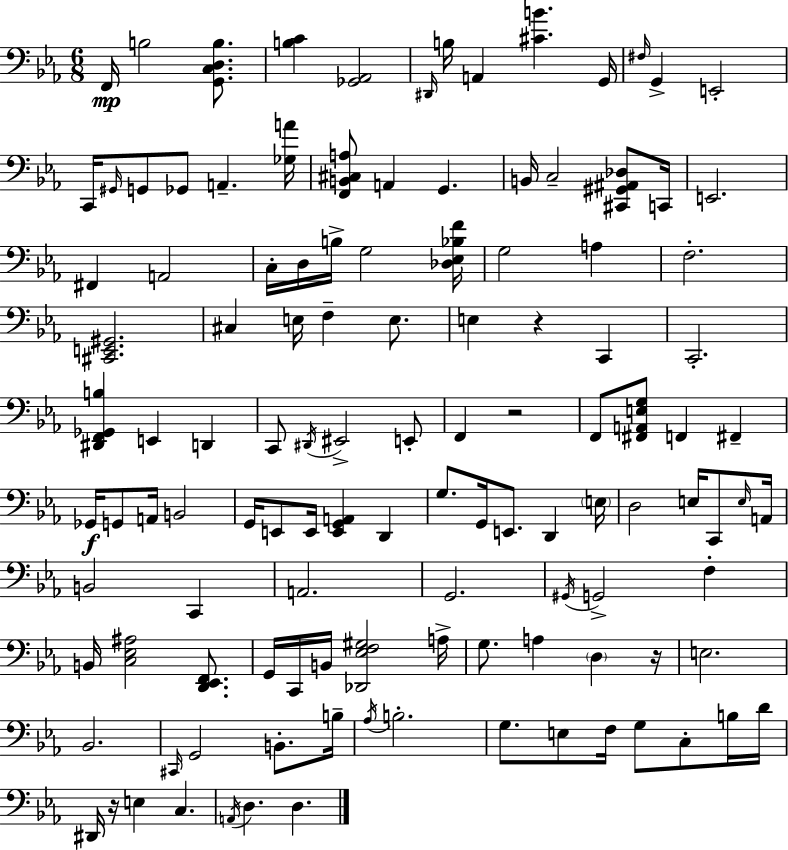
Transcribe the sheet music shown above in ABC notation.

X:1
T:
M:6/8
L:1/8
K:Eb clef=bass
!mp!F,,/2 =B,4 [G,,C,D,=B,]3/2 | [=B,C]2 [_G,,A,,]4 | {^D,,/2} =B,/2 =A,,2 [^C=B]3 G,,/2 | {^F,/2} !accent!G,,2 .=E,,4 |
C,,/2 {^G,,/2} =G,, _G,, !tenuto!=A,,3 [_G,=A]/2 | [F,,=B,,^C,=A,] =A,,2 G,,3 | =B,,/2 !tenuto!C,4 [^C,,^G,,^A,,_D,] =C,,/2 | =E,,6 |
^F,,2 =A,,4 | .C,/2 D,/2 !accent!=B,/2 G,4 [_D,E,_B,F]/2 | G,4 =A,2 | .F,6 |
[^C,,=E,,^G,,]6 | ^C,2 =E,/2 !tenuto!F,2 =E,3/2 | =E,2 z2 C,,2 | .C,,6 |
[^D,,F,,_G,,=B,]2 =E,,2 =D,,2 | C,, {/^D,,/2} !accent!^E,,4 .=E,, | F,,2 z4 | F,, [^F,,=A,,=E,G,] =F,,2 !tenuto!^F,,2 |
!f!_G,,/2 =G,, =A,,/2 =B,,4 | G,,/2 =E,, =E,,/2 [=E,,G,,=A,,]2 D,,2 | G,3/2 G,,/2 =E,,3/2 D,,2 =E,/2 | D,4 =E,/2 C,, {=E,/2} =A,,/2 |
=B,,4 C,,2 | =A,,6 | G,,6 | {/^G,,/2} !accent!=G,,4 .F,2 |
=B,,/2 [C,E,^A,]4 [D,,E,,F,,]3/2 | G,,/2 C,,/2 =B,,/2 [_D,,E,F,^G,]4 !accent!=A,/2 | G,3/2 =A,2 D,2 z/2 | =E,6 |
B,,6 | {^C,,/2} G,,4 .=B,,3/2 !tenuto!=B,/2 | {/A,/2} .=B,6 | G,3/2 =E, F,/2 G, .C, =B,/2 D/2 |
^D,,/2 z/2 =E,2 C,3 | {/=A,,/2} D,3 D,3 |]